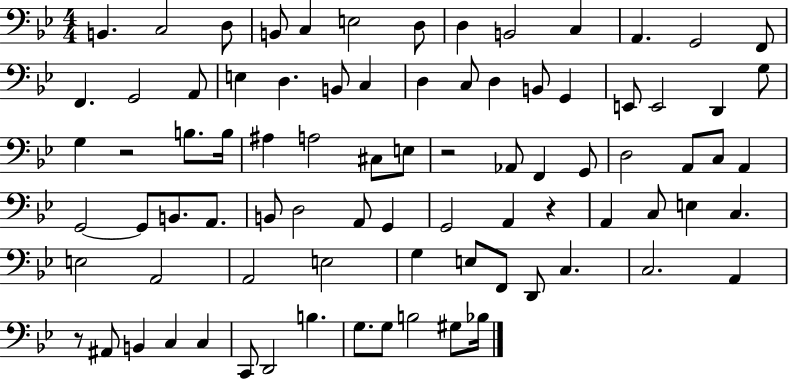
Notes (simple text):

B2/q. C3/h D3/e B2/e C3/q E3/h D3/e D3/q B2/h C3/q A2/q. G2/h F2/e F2/q. G2/h A2/e E3/q D3/q. B2/e C3/q D3/q C3/e D3/q B2/e G2/q E2/e E2/h D2/q G3/e G3/q R/h B3/e. B3/s A#3/q A3/h C#3/e E3/e R/h Ab2/e F2/q G2/e D3/h A2/e C3/e A2/q G2/h G2/e B2/e. A2/e. B2/e D3/h A2/e G2/q G2/h A2/q R/q A2/q C3/e E3/q C3/q. E3/h A2/h A2/h E3/h G3/q E3/e F2/e D2/e C3/q. C3/h. A2/q R/e A#2/e B2/q C3/q C3/q C2/e D2/h B3/q. G3/e. G3/e B3/h G#3/e Bb3/s